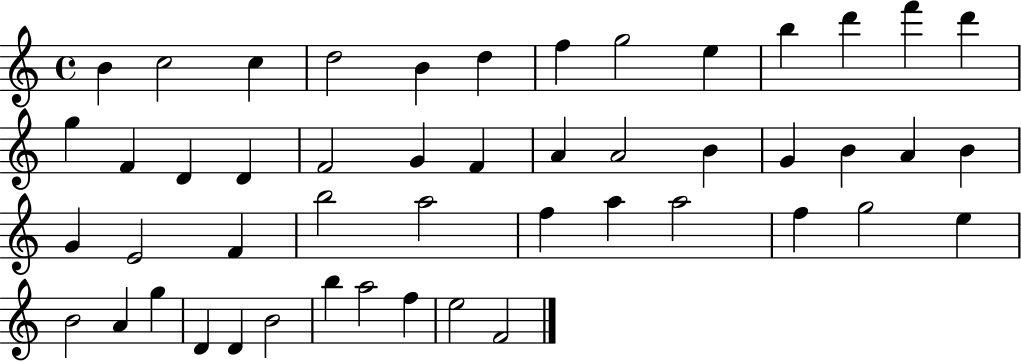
X:1
T:
M:C
L:1/8
K:C
B2 c4 c2 | d4 B2 d2 | f2 g4 e2 | b2 d'2 f'2 d'2 |
g2 F2 D2 D2 | F4 G2 F2 | A2 A4 B2 | G2 B2 A2 B2 |
G2 E4 F2 | b4 a4 | f2 a2 a4 | f2 g4 e2 |
B4 A2 g2 | D2 D2 B4 | b2 a4 f2 | e4 F4 |]